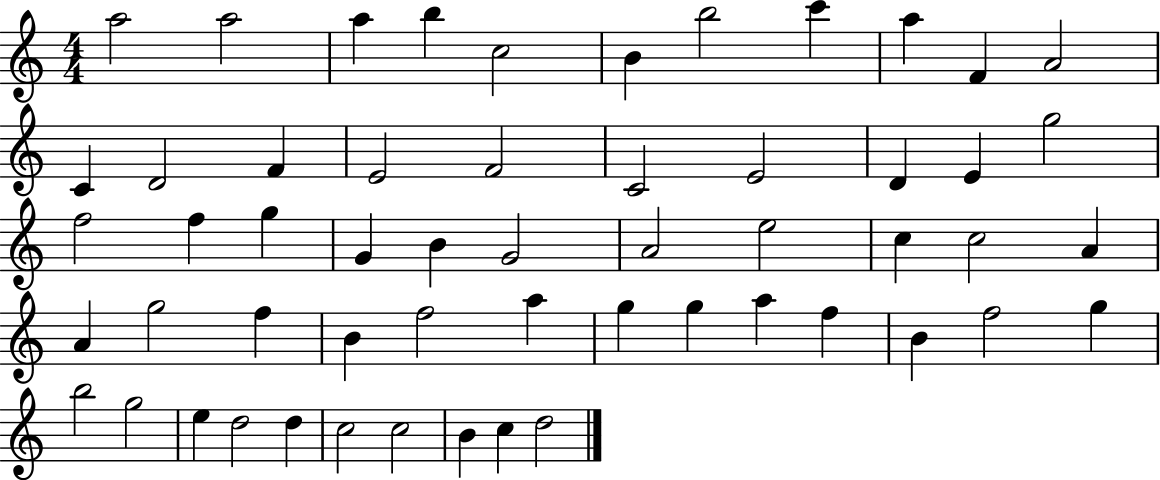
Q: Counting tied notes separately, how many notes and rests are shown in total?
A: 55